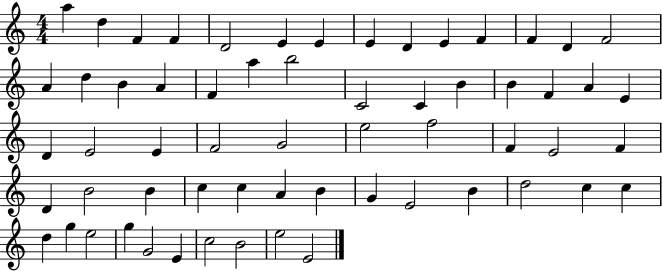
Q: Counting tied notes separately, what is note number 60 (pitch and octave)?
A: E5